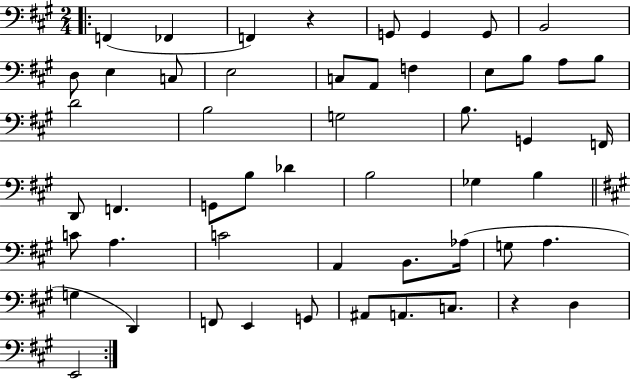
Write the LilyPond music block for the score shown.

{
  \clef bass
  \numericTimeSignature
  \time 2/4
  \key a \major
  \repeat volta 2 { \bar ".|:" f,4( fes,4 | f,4) r4 | g,8 g,4 g,8 | b,2 | \break d8 e4 c8 | e2 | c8 a,8 f4 | e8 b8 a8 b8 | \break d'2 | b2 | g2 | b8. g,4 f,16 | \break d,8 f,4. | g,8 b8 des'4 | b2 | ges4 b4 | \break \bar "||" \break \key a \major c'8 a4. | c'2 | a,4 b,8. aes16( | g8 a4. | \break g4 d,4) | f,8 e,4 g,8 | ais,8 a,8. c8. | r4 d4 | \break e,2 | }
}